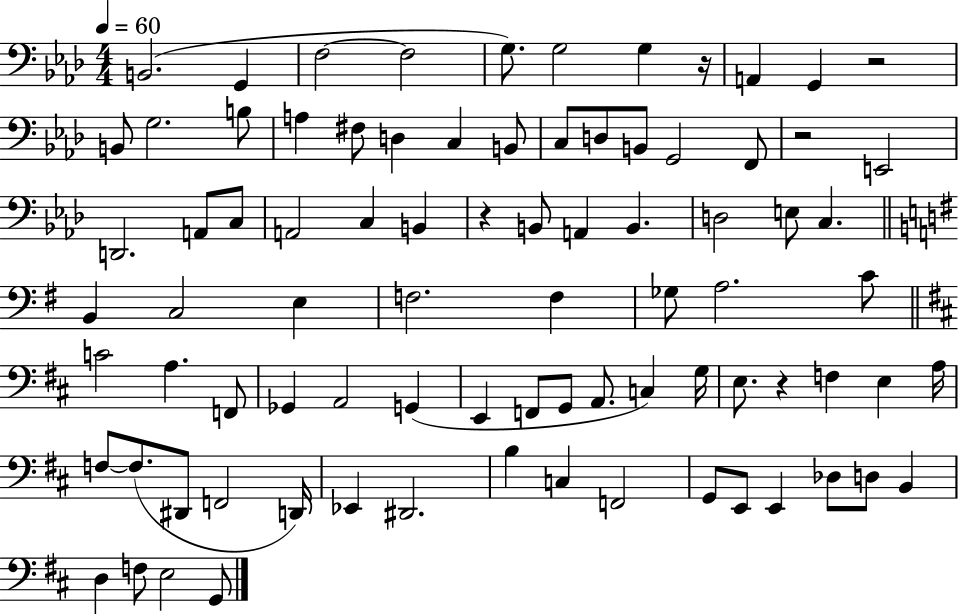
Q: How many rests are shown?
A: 5